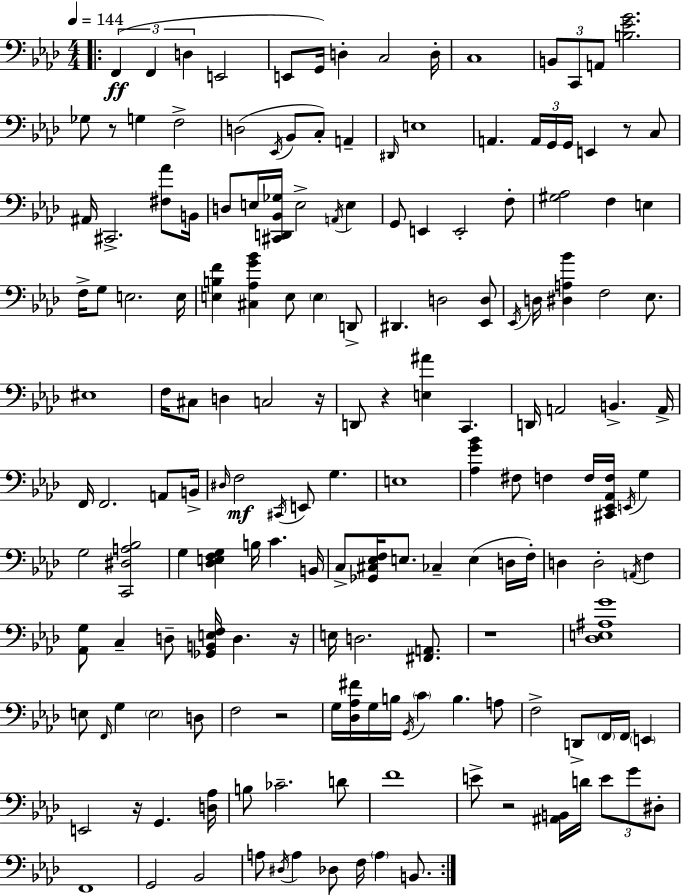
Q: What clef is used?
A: bass